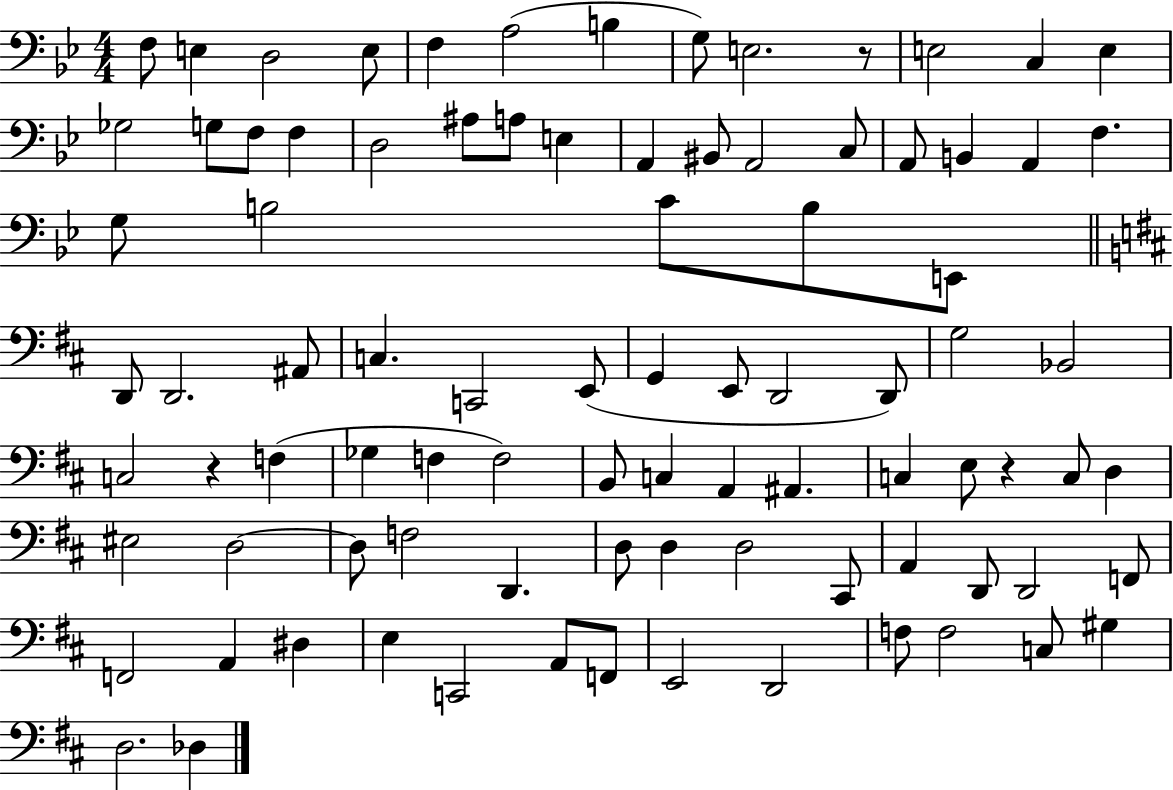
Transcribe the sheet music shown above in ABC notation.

X:1
T:
M:4/4
L:1/8
K:Bb clef=bass
F, =E,2 D,4 =E, | F,2 (A,4 =B,2 | G,) =E,6 z | =E,4 C,2 =E,2 |
_G,4 =G, F, F,2 | D,4 ^A, =A, =E,2 | A,,2 ^B,, A,,4 C, | A,, =B,,2 A,,2 F,3 |
G, =B,4 C =B, =E,, ||
K:D clef=bass
D,, D,,6 ^A,, | =C,3 =C,,4 (E,, | G,,2 E,, D,,4 D,,) | G,4 _B,,4 |
=C,4 z2 (=F,2 | _G,2 =F,2 =F,4) | B,, =C,2 A,,2 ^A,,3 | =C,2 E, z2 =C, D,2 |
^E,4 D,4- | D, =F,4 D,,3 | D, D,2 D,4 C,, | A,,2 D,, D,,4 =F,, |
=F,,4 A,,2 ^D,2 | E,2 =C,,4 A,, =F,, | E,,4 D,,4 | =F, =F,4 =C, ^G,2 |
D,6 _D,2 |]